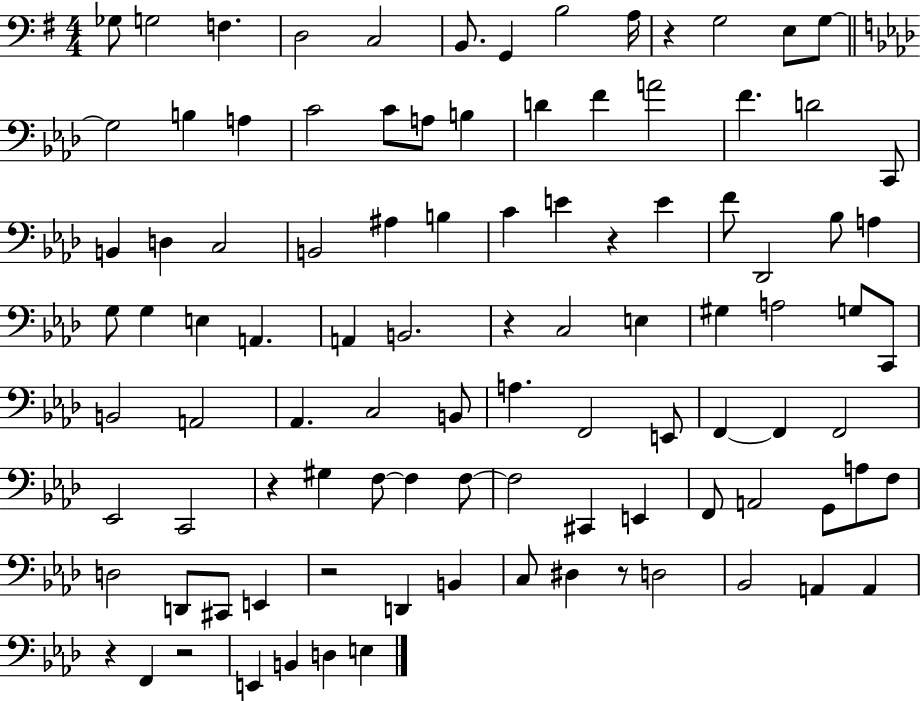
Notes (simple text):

Gb3/e G3/h F3/q. D3/h C3/h B2/e. G2/q B3/h A3/s R/q G3/h E3/e G3/e G3/h B3/q A3/q C4/h C4/e A3/e B3/q D4/q F4/q A4/h F4/q. D4/h C2/e B2/q D3/q C3/h B2/h A#3/q B3/q C4/q E4/q R/q E4/q F4/e Db2/h Bb3/e A3/q G3/e G3/q E3/q A2/q. A2/q B2/h. R/q C3/h E3/q G#3/q A3/h G3/e C2/e B2/h A2/h Ab2/q. C3/h B2/e A3/q. F2/h E2/e F2/q F2/q F2/h Eb2/h C2/h R/q G#3/q F3/e F3/q F3/e F3/h C#2/q E2/q F2/e A2/h G2/e A3/e F3/e D3/h D2/e C#2/e E2/q R/h D2/q B2/q C3/e D#3/q R/e D3/h Bb2/h A2/q A2/q R/q F2/q R/h E2/q B2/q D3/q E3/q